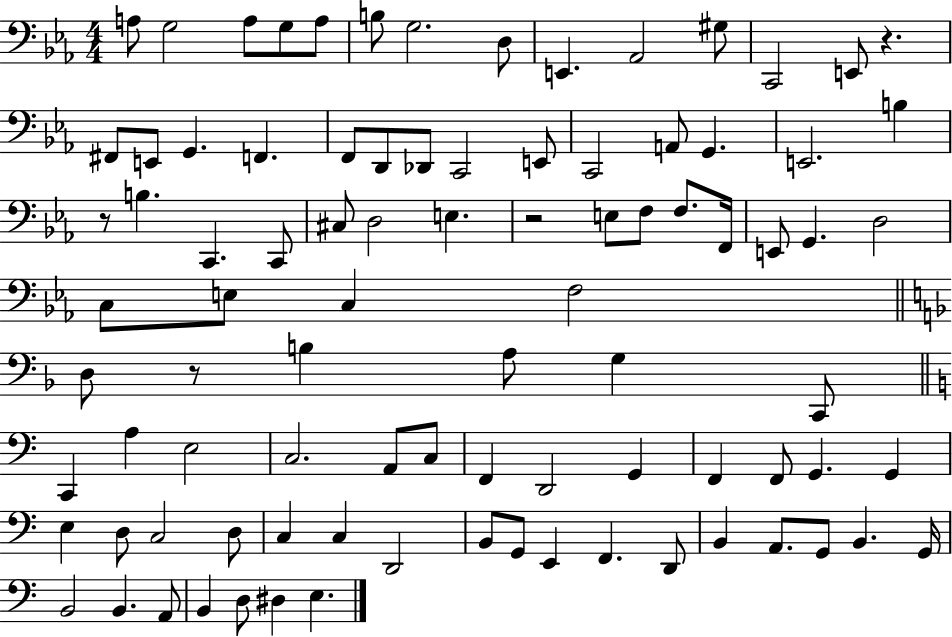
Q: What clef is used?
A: bass